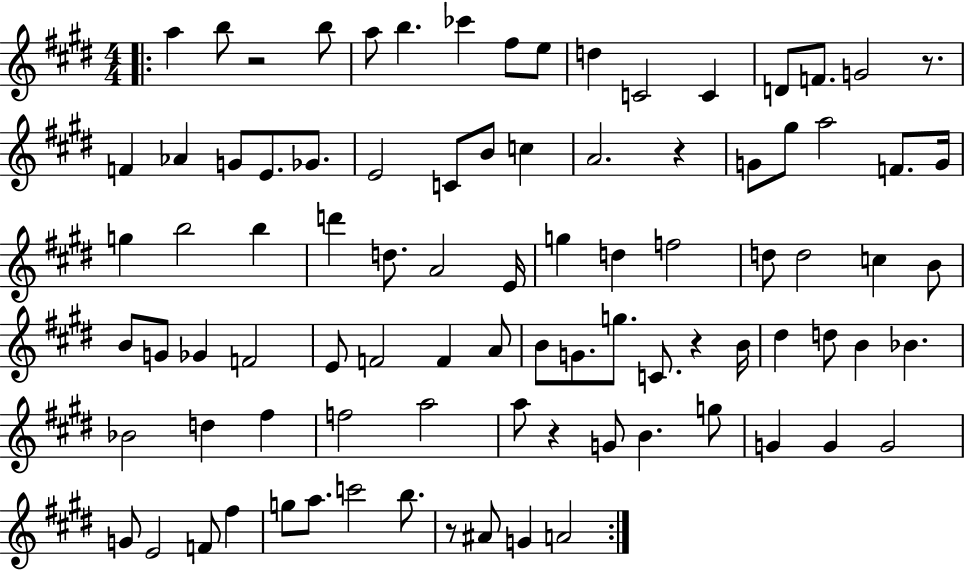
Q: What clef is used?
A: treble